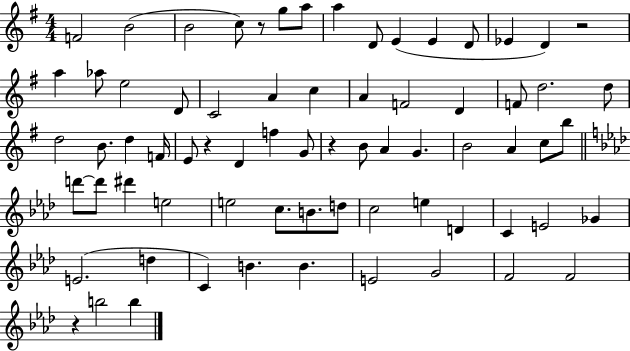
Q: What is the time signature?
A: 4/4